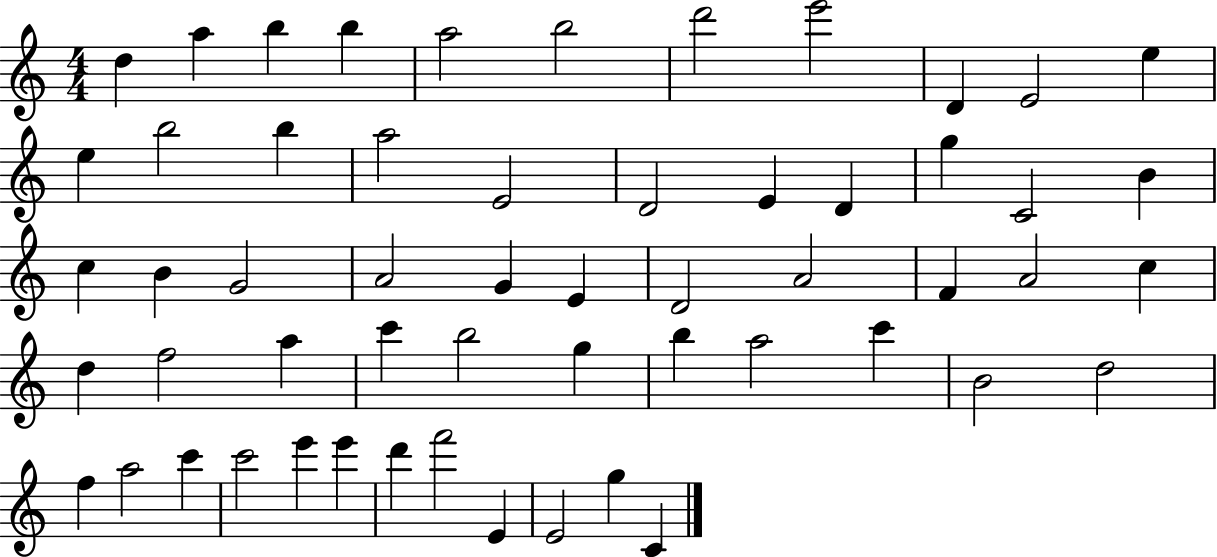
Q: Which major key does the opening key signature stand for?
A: C major